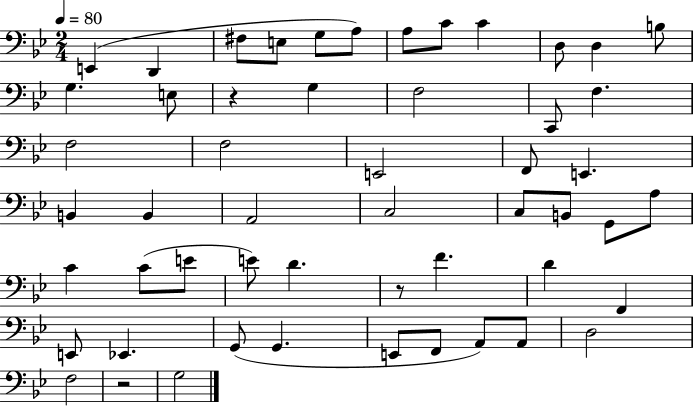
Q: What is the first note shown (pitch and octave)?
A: E2